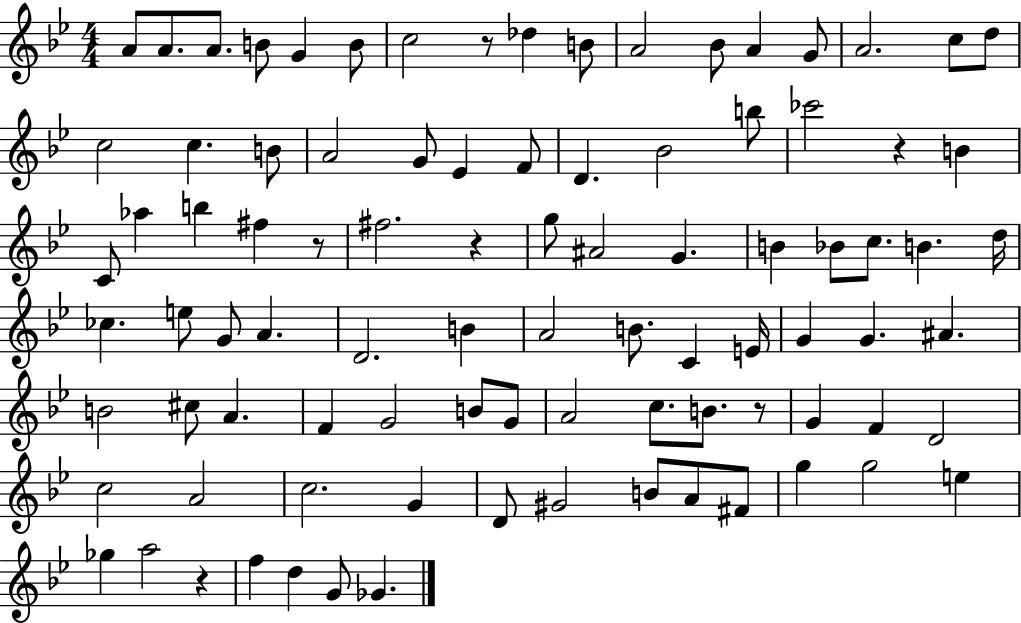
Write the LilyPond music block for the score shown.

{
  \clef treble
  \numericTimeSignature
  \time 4/4
  \key bes \major
  a'8 a'8. a'8. b'8 g'4 b'8 | c''2 r8 des''4 b'8 | a'2 bes'8 a'4 g'8 | a'2. c''8 d''8 | \break c''2 c''4. b'8 | a'2 g'8 ees'4 f'8 | d'4. bes'2 b''8 | ces'''2 r4 b'4 | \break c'8 aes''4 b''4 fis''4 r8 | fis''2. r4 | g''8 ais'2 g'4. | b'4 bes'8 c''8. b'4. d''16 | \break ces''4. e''8 g'8 a'4. | d'2. b'4 | a'2 b'8. c'4 e'16 | g'4 g'4. ais'4. | \break b'2 cis''8 a'4. | f'4 g'2 b'8 g'8 | a'2 c''8. b'8. r8 | g'4 f'4 d'2 | \break c''2 a'2 | c''2. g'4 | d'8 gis'2 b'8 a'8 fis'8 | g''4 g''2 e''4 | \break ges''4 a''2 r4 | f''4 d''4 g'8 ges'4. | \bar "|."
}